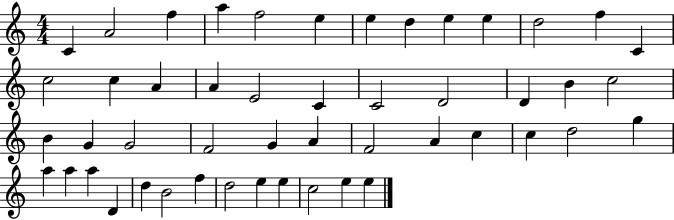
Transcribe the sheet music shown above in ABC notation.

X:1
T:
M:4/4
L:1/8
K:C
C2 A4 f2 | a2 f4 e2 | e2 d2 e2 e2 | d4 f2 C2 |
c4 c2 A2 | A2 E4 C2 | C4 D4 | D2 B2 c4 |
B2 G2 G4 | F4 G2 A2 | F4 A2 c2 | c2 d4 g2 |
a2 a2 a2 D2 | d2 B4 f2 | d4 e2 e2 | c4 e2 e2 |]